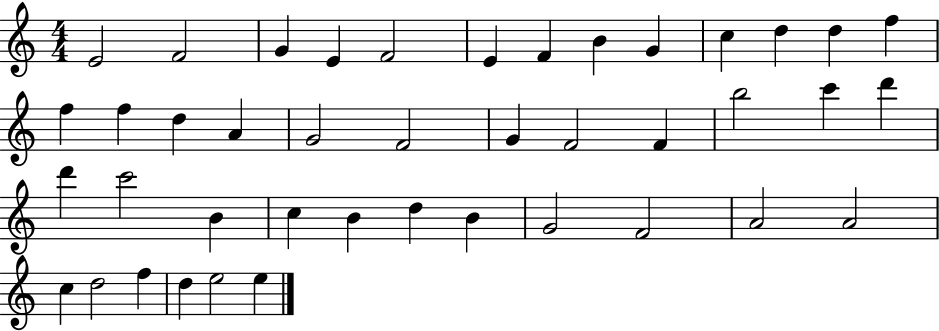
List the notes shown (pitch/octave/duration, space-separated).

E4/h F4/h G4/q E4/q F4/h E4/q F4/q B4/q G4/q C5/q D5/q D5/q F5/q F5/q F5/q D5/q A4/q G4/h F4/h G4/q F4/h F4/q B5/h C6/q D6/q D6/q C6/h B4/q C5/q B4/q D5/q B4/q G4/h F4/h A4/h A4/h C5/q D5/h F5/q D5/q E5/h E5/q